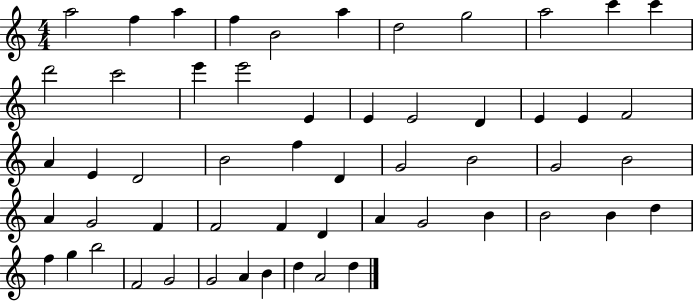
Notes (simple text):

A5/h F5/q A5/q F5/q B4/h A5/q D5/h G5/h A5/h C6/q C6/q D6/h C6/h E6/q E6/h E4/q E4/q E4/h D4/q E4/q E4/q F4/h A4/q E4/q D4/h B4/h F5/q D4/q G4/h B4/h G4/h B4/h A4/q G4/h F4/q F4/h F4/q D4/q A4/q G4/h B4/q B4/h B4/q D5/q F5/q G5/q B5/h F4/h G4/h G4/h A4/q B4/q D5/q A4/h D5/q